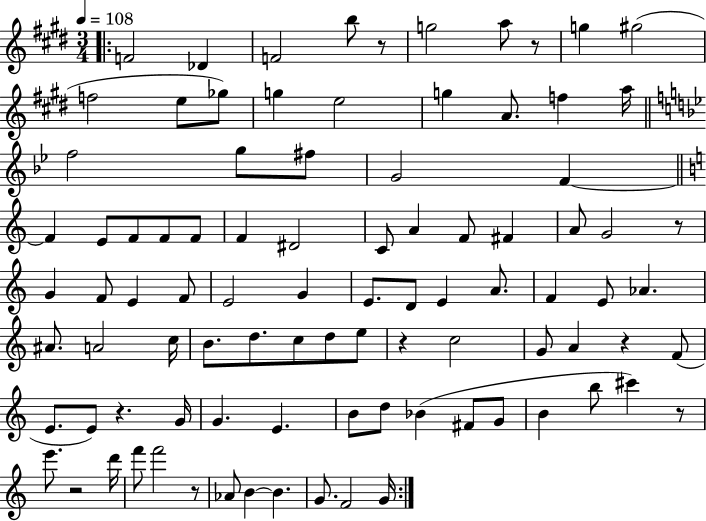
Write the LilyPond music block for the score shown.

{
  \clef treble
  \numericTimeSignature
  \time 3/4
  \key e \major
  \tempo 4 = 108
  \repeat volta 2 { \bar ".|:" f'2 des'4 | f'2 b''8 r8 | g''2 a''8 r8 | g''4 gis''2( | \break f''2 e''8 ges''8) | g''4 e''2 | g''4 a'8. f''4 a''16 | \bar "||" \break \key bes \major f''2 g''8 fis''8 | g'2 f'4~ | \bar "||" \break \key a \minor f'4 e'8 f'8 f'8 f'8 | f'4 dis'2 | c'8 a'4 f'8 fis'4 | a'8 g'2 r8 | \break g'4 f'8 e'4 f'8 | e'2 g'4 | e'8. d'8 e'4 a'8. | f'4 e'8 aes'4. | \break ais'8. a'2 c''16 | b'8. d''8. c''8 d''8 e''8 | r4 c''2 | g'8 a'4 r4 f'8( | \break e'8. e'8) r4. g'16 | g'4. e'4. | b'8 d''8 bes'4( fis'8 g'8 | b'4 b''8 cis'''4) r8 | \break e'''8. r2 d'''16 | f'''8 f'''2 r8 | aes'8 b'4~ b'4. | g'8. f'2 g'16 | \break }
}